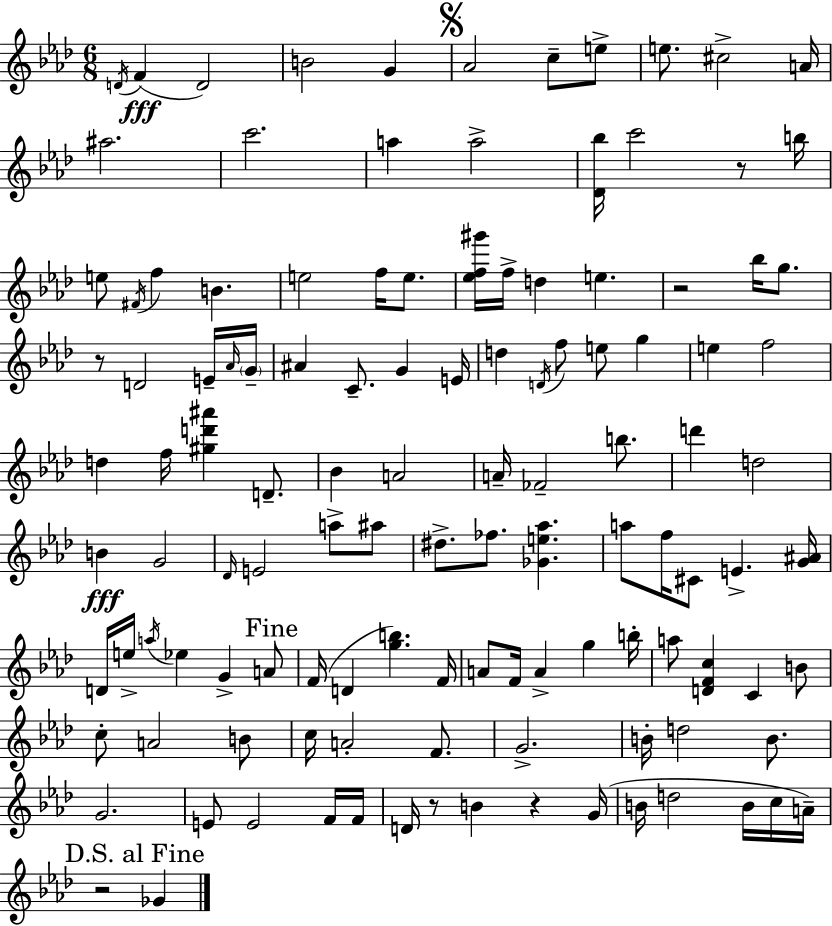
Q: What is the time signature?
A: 6/8